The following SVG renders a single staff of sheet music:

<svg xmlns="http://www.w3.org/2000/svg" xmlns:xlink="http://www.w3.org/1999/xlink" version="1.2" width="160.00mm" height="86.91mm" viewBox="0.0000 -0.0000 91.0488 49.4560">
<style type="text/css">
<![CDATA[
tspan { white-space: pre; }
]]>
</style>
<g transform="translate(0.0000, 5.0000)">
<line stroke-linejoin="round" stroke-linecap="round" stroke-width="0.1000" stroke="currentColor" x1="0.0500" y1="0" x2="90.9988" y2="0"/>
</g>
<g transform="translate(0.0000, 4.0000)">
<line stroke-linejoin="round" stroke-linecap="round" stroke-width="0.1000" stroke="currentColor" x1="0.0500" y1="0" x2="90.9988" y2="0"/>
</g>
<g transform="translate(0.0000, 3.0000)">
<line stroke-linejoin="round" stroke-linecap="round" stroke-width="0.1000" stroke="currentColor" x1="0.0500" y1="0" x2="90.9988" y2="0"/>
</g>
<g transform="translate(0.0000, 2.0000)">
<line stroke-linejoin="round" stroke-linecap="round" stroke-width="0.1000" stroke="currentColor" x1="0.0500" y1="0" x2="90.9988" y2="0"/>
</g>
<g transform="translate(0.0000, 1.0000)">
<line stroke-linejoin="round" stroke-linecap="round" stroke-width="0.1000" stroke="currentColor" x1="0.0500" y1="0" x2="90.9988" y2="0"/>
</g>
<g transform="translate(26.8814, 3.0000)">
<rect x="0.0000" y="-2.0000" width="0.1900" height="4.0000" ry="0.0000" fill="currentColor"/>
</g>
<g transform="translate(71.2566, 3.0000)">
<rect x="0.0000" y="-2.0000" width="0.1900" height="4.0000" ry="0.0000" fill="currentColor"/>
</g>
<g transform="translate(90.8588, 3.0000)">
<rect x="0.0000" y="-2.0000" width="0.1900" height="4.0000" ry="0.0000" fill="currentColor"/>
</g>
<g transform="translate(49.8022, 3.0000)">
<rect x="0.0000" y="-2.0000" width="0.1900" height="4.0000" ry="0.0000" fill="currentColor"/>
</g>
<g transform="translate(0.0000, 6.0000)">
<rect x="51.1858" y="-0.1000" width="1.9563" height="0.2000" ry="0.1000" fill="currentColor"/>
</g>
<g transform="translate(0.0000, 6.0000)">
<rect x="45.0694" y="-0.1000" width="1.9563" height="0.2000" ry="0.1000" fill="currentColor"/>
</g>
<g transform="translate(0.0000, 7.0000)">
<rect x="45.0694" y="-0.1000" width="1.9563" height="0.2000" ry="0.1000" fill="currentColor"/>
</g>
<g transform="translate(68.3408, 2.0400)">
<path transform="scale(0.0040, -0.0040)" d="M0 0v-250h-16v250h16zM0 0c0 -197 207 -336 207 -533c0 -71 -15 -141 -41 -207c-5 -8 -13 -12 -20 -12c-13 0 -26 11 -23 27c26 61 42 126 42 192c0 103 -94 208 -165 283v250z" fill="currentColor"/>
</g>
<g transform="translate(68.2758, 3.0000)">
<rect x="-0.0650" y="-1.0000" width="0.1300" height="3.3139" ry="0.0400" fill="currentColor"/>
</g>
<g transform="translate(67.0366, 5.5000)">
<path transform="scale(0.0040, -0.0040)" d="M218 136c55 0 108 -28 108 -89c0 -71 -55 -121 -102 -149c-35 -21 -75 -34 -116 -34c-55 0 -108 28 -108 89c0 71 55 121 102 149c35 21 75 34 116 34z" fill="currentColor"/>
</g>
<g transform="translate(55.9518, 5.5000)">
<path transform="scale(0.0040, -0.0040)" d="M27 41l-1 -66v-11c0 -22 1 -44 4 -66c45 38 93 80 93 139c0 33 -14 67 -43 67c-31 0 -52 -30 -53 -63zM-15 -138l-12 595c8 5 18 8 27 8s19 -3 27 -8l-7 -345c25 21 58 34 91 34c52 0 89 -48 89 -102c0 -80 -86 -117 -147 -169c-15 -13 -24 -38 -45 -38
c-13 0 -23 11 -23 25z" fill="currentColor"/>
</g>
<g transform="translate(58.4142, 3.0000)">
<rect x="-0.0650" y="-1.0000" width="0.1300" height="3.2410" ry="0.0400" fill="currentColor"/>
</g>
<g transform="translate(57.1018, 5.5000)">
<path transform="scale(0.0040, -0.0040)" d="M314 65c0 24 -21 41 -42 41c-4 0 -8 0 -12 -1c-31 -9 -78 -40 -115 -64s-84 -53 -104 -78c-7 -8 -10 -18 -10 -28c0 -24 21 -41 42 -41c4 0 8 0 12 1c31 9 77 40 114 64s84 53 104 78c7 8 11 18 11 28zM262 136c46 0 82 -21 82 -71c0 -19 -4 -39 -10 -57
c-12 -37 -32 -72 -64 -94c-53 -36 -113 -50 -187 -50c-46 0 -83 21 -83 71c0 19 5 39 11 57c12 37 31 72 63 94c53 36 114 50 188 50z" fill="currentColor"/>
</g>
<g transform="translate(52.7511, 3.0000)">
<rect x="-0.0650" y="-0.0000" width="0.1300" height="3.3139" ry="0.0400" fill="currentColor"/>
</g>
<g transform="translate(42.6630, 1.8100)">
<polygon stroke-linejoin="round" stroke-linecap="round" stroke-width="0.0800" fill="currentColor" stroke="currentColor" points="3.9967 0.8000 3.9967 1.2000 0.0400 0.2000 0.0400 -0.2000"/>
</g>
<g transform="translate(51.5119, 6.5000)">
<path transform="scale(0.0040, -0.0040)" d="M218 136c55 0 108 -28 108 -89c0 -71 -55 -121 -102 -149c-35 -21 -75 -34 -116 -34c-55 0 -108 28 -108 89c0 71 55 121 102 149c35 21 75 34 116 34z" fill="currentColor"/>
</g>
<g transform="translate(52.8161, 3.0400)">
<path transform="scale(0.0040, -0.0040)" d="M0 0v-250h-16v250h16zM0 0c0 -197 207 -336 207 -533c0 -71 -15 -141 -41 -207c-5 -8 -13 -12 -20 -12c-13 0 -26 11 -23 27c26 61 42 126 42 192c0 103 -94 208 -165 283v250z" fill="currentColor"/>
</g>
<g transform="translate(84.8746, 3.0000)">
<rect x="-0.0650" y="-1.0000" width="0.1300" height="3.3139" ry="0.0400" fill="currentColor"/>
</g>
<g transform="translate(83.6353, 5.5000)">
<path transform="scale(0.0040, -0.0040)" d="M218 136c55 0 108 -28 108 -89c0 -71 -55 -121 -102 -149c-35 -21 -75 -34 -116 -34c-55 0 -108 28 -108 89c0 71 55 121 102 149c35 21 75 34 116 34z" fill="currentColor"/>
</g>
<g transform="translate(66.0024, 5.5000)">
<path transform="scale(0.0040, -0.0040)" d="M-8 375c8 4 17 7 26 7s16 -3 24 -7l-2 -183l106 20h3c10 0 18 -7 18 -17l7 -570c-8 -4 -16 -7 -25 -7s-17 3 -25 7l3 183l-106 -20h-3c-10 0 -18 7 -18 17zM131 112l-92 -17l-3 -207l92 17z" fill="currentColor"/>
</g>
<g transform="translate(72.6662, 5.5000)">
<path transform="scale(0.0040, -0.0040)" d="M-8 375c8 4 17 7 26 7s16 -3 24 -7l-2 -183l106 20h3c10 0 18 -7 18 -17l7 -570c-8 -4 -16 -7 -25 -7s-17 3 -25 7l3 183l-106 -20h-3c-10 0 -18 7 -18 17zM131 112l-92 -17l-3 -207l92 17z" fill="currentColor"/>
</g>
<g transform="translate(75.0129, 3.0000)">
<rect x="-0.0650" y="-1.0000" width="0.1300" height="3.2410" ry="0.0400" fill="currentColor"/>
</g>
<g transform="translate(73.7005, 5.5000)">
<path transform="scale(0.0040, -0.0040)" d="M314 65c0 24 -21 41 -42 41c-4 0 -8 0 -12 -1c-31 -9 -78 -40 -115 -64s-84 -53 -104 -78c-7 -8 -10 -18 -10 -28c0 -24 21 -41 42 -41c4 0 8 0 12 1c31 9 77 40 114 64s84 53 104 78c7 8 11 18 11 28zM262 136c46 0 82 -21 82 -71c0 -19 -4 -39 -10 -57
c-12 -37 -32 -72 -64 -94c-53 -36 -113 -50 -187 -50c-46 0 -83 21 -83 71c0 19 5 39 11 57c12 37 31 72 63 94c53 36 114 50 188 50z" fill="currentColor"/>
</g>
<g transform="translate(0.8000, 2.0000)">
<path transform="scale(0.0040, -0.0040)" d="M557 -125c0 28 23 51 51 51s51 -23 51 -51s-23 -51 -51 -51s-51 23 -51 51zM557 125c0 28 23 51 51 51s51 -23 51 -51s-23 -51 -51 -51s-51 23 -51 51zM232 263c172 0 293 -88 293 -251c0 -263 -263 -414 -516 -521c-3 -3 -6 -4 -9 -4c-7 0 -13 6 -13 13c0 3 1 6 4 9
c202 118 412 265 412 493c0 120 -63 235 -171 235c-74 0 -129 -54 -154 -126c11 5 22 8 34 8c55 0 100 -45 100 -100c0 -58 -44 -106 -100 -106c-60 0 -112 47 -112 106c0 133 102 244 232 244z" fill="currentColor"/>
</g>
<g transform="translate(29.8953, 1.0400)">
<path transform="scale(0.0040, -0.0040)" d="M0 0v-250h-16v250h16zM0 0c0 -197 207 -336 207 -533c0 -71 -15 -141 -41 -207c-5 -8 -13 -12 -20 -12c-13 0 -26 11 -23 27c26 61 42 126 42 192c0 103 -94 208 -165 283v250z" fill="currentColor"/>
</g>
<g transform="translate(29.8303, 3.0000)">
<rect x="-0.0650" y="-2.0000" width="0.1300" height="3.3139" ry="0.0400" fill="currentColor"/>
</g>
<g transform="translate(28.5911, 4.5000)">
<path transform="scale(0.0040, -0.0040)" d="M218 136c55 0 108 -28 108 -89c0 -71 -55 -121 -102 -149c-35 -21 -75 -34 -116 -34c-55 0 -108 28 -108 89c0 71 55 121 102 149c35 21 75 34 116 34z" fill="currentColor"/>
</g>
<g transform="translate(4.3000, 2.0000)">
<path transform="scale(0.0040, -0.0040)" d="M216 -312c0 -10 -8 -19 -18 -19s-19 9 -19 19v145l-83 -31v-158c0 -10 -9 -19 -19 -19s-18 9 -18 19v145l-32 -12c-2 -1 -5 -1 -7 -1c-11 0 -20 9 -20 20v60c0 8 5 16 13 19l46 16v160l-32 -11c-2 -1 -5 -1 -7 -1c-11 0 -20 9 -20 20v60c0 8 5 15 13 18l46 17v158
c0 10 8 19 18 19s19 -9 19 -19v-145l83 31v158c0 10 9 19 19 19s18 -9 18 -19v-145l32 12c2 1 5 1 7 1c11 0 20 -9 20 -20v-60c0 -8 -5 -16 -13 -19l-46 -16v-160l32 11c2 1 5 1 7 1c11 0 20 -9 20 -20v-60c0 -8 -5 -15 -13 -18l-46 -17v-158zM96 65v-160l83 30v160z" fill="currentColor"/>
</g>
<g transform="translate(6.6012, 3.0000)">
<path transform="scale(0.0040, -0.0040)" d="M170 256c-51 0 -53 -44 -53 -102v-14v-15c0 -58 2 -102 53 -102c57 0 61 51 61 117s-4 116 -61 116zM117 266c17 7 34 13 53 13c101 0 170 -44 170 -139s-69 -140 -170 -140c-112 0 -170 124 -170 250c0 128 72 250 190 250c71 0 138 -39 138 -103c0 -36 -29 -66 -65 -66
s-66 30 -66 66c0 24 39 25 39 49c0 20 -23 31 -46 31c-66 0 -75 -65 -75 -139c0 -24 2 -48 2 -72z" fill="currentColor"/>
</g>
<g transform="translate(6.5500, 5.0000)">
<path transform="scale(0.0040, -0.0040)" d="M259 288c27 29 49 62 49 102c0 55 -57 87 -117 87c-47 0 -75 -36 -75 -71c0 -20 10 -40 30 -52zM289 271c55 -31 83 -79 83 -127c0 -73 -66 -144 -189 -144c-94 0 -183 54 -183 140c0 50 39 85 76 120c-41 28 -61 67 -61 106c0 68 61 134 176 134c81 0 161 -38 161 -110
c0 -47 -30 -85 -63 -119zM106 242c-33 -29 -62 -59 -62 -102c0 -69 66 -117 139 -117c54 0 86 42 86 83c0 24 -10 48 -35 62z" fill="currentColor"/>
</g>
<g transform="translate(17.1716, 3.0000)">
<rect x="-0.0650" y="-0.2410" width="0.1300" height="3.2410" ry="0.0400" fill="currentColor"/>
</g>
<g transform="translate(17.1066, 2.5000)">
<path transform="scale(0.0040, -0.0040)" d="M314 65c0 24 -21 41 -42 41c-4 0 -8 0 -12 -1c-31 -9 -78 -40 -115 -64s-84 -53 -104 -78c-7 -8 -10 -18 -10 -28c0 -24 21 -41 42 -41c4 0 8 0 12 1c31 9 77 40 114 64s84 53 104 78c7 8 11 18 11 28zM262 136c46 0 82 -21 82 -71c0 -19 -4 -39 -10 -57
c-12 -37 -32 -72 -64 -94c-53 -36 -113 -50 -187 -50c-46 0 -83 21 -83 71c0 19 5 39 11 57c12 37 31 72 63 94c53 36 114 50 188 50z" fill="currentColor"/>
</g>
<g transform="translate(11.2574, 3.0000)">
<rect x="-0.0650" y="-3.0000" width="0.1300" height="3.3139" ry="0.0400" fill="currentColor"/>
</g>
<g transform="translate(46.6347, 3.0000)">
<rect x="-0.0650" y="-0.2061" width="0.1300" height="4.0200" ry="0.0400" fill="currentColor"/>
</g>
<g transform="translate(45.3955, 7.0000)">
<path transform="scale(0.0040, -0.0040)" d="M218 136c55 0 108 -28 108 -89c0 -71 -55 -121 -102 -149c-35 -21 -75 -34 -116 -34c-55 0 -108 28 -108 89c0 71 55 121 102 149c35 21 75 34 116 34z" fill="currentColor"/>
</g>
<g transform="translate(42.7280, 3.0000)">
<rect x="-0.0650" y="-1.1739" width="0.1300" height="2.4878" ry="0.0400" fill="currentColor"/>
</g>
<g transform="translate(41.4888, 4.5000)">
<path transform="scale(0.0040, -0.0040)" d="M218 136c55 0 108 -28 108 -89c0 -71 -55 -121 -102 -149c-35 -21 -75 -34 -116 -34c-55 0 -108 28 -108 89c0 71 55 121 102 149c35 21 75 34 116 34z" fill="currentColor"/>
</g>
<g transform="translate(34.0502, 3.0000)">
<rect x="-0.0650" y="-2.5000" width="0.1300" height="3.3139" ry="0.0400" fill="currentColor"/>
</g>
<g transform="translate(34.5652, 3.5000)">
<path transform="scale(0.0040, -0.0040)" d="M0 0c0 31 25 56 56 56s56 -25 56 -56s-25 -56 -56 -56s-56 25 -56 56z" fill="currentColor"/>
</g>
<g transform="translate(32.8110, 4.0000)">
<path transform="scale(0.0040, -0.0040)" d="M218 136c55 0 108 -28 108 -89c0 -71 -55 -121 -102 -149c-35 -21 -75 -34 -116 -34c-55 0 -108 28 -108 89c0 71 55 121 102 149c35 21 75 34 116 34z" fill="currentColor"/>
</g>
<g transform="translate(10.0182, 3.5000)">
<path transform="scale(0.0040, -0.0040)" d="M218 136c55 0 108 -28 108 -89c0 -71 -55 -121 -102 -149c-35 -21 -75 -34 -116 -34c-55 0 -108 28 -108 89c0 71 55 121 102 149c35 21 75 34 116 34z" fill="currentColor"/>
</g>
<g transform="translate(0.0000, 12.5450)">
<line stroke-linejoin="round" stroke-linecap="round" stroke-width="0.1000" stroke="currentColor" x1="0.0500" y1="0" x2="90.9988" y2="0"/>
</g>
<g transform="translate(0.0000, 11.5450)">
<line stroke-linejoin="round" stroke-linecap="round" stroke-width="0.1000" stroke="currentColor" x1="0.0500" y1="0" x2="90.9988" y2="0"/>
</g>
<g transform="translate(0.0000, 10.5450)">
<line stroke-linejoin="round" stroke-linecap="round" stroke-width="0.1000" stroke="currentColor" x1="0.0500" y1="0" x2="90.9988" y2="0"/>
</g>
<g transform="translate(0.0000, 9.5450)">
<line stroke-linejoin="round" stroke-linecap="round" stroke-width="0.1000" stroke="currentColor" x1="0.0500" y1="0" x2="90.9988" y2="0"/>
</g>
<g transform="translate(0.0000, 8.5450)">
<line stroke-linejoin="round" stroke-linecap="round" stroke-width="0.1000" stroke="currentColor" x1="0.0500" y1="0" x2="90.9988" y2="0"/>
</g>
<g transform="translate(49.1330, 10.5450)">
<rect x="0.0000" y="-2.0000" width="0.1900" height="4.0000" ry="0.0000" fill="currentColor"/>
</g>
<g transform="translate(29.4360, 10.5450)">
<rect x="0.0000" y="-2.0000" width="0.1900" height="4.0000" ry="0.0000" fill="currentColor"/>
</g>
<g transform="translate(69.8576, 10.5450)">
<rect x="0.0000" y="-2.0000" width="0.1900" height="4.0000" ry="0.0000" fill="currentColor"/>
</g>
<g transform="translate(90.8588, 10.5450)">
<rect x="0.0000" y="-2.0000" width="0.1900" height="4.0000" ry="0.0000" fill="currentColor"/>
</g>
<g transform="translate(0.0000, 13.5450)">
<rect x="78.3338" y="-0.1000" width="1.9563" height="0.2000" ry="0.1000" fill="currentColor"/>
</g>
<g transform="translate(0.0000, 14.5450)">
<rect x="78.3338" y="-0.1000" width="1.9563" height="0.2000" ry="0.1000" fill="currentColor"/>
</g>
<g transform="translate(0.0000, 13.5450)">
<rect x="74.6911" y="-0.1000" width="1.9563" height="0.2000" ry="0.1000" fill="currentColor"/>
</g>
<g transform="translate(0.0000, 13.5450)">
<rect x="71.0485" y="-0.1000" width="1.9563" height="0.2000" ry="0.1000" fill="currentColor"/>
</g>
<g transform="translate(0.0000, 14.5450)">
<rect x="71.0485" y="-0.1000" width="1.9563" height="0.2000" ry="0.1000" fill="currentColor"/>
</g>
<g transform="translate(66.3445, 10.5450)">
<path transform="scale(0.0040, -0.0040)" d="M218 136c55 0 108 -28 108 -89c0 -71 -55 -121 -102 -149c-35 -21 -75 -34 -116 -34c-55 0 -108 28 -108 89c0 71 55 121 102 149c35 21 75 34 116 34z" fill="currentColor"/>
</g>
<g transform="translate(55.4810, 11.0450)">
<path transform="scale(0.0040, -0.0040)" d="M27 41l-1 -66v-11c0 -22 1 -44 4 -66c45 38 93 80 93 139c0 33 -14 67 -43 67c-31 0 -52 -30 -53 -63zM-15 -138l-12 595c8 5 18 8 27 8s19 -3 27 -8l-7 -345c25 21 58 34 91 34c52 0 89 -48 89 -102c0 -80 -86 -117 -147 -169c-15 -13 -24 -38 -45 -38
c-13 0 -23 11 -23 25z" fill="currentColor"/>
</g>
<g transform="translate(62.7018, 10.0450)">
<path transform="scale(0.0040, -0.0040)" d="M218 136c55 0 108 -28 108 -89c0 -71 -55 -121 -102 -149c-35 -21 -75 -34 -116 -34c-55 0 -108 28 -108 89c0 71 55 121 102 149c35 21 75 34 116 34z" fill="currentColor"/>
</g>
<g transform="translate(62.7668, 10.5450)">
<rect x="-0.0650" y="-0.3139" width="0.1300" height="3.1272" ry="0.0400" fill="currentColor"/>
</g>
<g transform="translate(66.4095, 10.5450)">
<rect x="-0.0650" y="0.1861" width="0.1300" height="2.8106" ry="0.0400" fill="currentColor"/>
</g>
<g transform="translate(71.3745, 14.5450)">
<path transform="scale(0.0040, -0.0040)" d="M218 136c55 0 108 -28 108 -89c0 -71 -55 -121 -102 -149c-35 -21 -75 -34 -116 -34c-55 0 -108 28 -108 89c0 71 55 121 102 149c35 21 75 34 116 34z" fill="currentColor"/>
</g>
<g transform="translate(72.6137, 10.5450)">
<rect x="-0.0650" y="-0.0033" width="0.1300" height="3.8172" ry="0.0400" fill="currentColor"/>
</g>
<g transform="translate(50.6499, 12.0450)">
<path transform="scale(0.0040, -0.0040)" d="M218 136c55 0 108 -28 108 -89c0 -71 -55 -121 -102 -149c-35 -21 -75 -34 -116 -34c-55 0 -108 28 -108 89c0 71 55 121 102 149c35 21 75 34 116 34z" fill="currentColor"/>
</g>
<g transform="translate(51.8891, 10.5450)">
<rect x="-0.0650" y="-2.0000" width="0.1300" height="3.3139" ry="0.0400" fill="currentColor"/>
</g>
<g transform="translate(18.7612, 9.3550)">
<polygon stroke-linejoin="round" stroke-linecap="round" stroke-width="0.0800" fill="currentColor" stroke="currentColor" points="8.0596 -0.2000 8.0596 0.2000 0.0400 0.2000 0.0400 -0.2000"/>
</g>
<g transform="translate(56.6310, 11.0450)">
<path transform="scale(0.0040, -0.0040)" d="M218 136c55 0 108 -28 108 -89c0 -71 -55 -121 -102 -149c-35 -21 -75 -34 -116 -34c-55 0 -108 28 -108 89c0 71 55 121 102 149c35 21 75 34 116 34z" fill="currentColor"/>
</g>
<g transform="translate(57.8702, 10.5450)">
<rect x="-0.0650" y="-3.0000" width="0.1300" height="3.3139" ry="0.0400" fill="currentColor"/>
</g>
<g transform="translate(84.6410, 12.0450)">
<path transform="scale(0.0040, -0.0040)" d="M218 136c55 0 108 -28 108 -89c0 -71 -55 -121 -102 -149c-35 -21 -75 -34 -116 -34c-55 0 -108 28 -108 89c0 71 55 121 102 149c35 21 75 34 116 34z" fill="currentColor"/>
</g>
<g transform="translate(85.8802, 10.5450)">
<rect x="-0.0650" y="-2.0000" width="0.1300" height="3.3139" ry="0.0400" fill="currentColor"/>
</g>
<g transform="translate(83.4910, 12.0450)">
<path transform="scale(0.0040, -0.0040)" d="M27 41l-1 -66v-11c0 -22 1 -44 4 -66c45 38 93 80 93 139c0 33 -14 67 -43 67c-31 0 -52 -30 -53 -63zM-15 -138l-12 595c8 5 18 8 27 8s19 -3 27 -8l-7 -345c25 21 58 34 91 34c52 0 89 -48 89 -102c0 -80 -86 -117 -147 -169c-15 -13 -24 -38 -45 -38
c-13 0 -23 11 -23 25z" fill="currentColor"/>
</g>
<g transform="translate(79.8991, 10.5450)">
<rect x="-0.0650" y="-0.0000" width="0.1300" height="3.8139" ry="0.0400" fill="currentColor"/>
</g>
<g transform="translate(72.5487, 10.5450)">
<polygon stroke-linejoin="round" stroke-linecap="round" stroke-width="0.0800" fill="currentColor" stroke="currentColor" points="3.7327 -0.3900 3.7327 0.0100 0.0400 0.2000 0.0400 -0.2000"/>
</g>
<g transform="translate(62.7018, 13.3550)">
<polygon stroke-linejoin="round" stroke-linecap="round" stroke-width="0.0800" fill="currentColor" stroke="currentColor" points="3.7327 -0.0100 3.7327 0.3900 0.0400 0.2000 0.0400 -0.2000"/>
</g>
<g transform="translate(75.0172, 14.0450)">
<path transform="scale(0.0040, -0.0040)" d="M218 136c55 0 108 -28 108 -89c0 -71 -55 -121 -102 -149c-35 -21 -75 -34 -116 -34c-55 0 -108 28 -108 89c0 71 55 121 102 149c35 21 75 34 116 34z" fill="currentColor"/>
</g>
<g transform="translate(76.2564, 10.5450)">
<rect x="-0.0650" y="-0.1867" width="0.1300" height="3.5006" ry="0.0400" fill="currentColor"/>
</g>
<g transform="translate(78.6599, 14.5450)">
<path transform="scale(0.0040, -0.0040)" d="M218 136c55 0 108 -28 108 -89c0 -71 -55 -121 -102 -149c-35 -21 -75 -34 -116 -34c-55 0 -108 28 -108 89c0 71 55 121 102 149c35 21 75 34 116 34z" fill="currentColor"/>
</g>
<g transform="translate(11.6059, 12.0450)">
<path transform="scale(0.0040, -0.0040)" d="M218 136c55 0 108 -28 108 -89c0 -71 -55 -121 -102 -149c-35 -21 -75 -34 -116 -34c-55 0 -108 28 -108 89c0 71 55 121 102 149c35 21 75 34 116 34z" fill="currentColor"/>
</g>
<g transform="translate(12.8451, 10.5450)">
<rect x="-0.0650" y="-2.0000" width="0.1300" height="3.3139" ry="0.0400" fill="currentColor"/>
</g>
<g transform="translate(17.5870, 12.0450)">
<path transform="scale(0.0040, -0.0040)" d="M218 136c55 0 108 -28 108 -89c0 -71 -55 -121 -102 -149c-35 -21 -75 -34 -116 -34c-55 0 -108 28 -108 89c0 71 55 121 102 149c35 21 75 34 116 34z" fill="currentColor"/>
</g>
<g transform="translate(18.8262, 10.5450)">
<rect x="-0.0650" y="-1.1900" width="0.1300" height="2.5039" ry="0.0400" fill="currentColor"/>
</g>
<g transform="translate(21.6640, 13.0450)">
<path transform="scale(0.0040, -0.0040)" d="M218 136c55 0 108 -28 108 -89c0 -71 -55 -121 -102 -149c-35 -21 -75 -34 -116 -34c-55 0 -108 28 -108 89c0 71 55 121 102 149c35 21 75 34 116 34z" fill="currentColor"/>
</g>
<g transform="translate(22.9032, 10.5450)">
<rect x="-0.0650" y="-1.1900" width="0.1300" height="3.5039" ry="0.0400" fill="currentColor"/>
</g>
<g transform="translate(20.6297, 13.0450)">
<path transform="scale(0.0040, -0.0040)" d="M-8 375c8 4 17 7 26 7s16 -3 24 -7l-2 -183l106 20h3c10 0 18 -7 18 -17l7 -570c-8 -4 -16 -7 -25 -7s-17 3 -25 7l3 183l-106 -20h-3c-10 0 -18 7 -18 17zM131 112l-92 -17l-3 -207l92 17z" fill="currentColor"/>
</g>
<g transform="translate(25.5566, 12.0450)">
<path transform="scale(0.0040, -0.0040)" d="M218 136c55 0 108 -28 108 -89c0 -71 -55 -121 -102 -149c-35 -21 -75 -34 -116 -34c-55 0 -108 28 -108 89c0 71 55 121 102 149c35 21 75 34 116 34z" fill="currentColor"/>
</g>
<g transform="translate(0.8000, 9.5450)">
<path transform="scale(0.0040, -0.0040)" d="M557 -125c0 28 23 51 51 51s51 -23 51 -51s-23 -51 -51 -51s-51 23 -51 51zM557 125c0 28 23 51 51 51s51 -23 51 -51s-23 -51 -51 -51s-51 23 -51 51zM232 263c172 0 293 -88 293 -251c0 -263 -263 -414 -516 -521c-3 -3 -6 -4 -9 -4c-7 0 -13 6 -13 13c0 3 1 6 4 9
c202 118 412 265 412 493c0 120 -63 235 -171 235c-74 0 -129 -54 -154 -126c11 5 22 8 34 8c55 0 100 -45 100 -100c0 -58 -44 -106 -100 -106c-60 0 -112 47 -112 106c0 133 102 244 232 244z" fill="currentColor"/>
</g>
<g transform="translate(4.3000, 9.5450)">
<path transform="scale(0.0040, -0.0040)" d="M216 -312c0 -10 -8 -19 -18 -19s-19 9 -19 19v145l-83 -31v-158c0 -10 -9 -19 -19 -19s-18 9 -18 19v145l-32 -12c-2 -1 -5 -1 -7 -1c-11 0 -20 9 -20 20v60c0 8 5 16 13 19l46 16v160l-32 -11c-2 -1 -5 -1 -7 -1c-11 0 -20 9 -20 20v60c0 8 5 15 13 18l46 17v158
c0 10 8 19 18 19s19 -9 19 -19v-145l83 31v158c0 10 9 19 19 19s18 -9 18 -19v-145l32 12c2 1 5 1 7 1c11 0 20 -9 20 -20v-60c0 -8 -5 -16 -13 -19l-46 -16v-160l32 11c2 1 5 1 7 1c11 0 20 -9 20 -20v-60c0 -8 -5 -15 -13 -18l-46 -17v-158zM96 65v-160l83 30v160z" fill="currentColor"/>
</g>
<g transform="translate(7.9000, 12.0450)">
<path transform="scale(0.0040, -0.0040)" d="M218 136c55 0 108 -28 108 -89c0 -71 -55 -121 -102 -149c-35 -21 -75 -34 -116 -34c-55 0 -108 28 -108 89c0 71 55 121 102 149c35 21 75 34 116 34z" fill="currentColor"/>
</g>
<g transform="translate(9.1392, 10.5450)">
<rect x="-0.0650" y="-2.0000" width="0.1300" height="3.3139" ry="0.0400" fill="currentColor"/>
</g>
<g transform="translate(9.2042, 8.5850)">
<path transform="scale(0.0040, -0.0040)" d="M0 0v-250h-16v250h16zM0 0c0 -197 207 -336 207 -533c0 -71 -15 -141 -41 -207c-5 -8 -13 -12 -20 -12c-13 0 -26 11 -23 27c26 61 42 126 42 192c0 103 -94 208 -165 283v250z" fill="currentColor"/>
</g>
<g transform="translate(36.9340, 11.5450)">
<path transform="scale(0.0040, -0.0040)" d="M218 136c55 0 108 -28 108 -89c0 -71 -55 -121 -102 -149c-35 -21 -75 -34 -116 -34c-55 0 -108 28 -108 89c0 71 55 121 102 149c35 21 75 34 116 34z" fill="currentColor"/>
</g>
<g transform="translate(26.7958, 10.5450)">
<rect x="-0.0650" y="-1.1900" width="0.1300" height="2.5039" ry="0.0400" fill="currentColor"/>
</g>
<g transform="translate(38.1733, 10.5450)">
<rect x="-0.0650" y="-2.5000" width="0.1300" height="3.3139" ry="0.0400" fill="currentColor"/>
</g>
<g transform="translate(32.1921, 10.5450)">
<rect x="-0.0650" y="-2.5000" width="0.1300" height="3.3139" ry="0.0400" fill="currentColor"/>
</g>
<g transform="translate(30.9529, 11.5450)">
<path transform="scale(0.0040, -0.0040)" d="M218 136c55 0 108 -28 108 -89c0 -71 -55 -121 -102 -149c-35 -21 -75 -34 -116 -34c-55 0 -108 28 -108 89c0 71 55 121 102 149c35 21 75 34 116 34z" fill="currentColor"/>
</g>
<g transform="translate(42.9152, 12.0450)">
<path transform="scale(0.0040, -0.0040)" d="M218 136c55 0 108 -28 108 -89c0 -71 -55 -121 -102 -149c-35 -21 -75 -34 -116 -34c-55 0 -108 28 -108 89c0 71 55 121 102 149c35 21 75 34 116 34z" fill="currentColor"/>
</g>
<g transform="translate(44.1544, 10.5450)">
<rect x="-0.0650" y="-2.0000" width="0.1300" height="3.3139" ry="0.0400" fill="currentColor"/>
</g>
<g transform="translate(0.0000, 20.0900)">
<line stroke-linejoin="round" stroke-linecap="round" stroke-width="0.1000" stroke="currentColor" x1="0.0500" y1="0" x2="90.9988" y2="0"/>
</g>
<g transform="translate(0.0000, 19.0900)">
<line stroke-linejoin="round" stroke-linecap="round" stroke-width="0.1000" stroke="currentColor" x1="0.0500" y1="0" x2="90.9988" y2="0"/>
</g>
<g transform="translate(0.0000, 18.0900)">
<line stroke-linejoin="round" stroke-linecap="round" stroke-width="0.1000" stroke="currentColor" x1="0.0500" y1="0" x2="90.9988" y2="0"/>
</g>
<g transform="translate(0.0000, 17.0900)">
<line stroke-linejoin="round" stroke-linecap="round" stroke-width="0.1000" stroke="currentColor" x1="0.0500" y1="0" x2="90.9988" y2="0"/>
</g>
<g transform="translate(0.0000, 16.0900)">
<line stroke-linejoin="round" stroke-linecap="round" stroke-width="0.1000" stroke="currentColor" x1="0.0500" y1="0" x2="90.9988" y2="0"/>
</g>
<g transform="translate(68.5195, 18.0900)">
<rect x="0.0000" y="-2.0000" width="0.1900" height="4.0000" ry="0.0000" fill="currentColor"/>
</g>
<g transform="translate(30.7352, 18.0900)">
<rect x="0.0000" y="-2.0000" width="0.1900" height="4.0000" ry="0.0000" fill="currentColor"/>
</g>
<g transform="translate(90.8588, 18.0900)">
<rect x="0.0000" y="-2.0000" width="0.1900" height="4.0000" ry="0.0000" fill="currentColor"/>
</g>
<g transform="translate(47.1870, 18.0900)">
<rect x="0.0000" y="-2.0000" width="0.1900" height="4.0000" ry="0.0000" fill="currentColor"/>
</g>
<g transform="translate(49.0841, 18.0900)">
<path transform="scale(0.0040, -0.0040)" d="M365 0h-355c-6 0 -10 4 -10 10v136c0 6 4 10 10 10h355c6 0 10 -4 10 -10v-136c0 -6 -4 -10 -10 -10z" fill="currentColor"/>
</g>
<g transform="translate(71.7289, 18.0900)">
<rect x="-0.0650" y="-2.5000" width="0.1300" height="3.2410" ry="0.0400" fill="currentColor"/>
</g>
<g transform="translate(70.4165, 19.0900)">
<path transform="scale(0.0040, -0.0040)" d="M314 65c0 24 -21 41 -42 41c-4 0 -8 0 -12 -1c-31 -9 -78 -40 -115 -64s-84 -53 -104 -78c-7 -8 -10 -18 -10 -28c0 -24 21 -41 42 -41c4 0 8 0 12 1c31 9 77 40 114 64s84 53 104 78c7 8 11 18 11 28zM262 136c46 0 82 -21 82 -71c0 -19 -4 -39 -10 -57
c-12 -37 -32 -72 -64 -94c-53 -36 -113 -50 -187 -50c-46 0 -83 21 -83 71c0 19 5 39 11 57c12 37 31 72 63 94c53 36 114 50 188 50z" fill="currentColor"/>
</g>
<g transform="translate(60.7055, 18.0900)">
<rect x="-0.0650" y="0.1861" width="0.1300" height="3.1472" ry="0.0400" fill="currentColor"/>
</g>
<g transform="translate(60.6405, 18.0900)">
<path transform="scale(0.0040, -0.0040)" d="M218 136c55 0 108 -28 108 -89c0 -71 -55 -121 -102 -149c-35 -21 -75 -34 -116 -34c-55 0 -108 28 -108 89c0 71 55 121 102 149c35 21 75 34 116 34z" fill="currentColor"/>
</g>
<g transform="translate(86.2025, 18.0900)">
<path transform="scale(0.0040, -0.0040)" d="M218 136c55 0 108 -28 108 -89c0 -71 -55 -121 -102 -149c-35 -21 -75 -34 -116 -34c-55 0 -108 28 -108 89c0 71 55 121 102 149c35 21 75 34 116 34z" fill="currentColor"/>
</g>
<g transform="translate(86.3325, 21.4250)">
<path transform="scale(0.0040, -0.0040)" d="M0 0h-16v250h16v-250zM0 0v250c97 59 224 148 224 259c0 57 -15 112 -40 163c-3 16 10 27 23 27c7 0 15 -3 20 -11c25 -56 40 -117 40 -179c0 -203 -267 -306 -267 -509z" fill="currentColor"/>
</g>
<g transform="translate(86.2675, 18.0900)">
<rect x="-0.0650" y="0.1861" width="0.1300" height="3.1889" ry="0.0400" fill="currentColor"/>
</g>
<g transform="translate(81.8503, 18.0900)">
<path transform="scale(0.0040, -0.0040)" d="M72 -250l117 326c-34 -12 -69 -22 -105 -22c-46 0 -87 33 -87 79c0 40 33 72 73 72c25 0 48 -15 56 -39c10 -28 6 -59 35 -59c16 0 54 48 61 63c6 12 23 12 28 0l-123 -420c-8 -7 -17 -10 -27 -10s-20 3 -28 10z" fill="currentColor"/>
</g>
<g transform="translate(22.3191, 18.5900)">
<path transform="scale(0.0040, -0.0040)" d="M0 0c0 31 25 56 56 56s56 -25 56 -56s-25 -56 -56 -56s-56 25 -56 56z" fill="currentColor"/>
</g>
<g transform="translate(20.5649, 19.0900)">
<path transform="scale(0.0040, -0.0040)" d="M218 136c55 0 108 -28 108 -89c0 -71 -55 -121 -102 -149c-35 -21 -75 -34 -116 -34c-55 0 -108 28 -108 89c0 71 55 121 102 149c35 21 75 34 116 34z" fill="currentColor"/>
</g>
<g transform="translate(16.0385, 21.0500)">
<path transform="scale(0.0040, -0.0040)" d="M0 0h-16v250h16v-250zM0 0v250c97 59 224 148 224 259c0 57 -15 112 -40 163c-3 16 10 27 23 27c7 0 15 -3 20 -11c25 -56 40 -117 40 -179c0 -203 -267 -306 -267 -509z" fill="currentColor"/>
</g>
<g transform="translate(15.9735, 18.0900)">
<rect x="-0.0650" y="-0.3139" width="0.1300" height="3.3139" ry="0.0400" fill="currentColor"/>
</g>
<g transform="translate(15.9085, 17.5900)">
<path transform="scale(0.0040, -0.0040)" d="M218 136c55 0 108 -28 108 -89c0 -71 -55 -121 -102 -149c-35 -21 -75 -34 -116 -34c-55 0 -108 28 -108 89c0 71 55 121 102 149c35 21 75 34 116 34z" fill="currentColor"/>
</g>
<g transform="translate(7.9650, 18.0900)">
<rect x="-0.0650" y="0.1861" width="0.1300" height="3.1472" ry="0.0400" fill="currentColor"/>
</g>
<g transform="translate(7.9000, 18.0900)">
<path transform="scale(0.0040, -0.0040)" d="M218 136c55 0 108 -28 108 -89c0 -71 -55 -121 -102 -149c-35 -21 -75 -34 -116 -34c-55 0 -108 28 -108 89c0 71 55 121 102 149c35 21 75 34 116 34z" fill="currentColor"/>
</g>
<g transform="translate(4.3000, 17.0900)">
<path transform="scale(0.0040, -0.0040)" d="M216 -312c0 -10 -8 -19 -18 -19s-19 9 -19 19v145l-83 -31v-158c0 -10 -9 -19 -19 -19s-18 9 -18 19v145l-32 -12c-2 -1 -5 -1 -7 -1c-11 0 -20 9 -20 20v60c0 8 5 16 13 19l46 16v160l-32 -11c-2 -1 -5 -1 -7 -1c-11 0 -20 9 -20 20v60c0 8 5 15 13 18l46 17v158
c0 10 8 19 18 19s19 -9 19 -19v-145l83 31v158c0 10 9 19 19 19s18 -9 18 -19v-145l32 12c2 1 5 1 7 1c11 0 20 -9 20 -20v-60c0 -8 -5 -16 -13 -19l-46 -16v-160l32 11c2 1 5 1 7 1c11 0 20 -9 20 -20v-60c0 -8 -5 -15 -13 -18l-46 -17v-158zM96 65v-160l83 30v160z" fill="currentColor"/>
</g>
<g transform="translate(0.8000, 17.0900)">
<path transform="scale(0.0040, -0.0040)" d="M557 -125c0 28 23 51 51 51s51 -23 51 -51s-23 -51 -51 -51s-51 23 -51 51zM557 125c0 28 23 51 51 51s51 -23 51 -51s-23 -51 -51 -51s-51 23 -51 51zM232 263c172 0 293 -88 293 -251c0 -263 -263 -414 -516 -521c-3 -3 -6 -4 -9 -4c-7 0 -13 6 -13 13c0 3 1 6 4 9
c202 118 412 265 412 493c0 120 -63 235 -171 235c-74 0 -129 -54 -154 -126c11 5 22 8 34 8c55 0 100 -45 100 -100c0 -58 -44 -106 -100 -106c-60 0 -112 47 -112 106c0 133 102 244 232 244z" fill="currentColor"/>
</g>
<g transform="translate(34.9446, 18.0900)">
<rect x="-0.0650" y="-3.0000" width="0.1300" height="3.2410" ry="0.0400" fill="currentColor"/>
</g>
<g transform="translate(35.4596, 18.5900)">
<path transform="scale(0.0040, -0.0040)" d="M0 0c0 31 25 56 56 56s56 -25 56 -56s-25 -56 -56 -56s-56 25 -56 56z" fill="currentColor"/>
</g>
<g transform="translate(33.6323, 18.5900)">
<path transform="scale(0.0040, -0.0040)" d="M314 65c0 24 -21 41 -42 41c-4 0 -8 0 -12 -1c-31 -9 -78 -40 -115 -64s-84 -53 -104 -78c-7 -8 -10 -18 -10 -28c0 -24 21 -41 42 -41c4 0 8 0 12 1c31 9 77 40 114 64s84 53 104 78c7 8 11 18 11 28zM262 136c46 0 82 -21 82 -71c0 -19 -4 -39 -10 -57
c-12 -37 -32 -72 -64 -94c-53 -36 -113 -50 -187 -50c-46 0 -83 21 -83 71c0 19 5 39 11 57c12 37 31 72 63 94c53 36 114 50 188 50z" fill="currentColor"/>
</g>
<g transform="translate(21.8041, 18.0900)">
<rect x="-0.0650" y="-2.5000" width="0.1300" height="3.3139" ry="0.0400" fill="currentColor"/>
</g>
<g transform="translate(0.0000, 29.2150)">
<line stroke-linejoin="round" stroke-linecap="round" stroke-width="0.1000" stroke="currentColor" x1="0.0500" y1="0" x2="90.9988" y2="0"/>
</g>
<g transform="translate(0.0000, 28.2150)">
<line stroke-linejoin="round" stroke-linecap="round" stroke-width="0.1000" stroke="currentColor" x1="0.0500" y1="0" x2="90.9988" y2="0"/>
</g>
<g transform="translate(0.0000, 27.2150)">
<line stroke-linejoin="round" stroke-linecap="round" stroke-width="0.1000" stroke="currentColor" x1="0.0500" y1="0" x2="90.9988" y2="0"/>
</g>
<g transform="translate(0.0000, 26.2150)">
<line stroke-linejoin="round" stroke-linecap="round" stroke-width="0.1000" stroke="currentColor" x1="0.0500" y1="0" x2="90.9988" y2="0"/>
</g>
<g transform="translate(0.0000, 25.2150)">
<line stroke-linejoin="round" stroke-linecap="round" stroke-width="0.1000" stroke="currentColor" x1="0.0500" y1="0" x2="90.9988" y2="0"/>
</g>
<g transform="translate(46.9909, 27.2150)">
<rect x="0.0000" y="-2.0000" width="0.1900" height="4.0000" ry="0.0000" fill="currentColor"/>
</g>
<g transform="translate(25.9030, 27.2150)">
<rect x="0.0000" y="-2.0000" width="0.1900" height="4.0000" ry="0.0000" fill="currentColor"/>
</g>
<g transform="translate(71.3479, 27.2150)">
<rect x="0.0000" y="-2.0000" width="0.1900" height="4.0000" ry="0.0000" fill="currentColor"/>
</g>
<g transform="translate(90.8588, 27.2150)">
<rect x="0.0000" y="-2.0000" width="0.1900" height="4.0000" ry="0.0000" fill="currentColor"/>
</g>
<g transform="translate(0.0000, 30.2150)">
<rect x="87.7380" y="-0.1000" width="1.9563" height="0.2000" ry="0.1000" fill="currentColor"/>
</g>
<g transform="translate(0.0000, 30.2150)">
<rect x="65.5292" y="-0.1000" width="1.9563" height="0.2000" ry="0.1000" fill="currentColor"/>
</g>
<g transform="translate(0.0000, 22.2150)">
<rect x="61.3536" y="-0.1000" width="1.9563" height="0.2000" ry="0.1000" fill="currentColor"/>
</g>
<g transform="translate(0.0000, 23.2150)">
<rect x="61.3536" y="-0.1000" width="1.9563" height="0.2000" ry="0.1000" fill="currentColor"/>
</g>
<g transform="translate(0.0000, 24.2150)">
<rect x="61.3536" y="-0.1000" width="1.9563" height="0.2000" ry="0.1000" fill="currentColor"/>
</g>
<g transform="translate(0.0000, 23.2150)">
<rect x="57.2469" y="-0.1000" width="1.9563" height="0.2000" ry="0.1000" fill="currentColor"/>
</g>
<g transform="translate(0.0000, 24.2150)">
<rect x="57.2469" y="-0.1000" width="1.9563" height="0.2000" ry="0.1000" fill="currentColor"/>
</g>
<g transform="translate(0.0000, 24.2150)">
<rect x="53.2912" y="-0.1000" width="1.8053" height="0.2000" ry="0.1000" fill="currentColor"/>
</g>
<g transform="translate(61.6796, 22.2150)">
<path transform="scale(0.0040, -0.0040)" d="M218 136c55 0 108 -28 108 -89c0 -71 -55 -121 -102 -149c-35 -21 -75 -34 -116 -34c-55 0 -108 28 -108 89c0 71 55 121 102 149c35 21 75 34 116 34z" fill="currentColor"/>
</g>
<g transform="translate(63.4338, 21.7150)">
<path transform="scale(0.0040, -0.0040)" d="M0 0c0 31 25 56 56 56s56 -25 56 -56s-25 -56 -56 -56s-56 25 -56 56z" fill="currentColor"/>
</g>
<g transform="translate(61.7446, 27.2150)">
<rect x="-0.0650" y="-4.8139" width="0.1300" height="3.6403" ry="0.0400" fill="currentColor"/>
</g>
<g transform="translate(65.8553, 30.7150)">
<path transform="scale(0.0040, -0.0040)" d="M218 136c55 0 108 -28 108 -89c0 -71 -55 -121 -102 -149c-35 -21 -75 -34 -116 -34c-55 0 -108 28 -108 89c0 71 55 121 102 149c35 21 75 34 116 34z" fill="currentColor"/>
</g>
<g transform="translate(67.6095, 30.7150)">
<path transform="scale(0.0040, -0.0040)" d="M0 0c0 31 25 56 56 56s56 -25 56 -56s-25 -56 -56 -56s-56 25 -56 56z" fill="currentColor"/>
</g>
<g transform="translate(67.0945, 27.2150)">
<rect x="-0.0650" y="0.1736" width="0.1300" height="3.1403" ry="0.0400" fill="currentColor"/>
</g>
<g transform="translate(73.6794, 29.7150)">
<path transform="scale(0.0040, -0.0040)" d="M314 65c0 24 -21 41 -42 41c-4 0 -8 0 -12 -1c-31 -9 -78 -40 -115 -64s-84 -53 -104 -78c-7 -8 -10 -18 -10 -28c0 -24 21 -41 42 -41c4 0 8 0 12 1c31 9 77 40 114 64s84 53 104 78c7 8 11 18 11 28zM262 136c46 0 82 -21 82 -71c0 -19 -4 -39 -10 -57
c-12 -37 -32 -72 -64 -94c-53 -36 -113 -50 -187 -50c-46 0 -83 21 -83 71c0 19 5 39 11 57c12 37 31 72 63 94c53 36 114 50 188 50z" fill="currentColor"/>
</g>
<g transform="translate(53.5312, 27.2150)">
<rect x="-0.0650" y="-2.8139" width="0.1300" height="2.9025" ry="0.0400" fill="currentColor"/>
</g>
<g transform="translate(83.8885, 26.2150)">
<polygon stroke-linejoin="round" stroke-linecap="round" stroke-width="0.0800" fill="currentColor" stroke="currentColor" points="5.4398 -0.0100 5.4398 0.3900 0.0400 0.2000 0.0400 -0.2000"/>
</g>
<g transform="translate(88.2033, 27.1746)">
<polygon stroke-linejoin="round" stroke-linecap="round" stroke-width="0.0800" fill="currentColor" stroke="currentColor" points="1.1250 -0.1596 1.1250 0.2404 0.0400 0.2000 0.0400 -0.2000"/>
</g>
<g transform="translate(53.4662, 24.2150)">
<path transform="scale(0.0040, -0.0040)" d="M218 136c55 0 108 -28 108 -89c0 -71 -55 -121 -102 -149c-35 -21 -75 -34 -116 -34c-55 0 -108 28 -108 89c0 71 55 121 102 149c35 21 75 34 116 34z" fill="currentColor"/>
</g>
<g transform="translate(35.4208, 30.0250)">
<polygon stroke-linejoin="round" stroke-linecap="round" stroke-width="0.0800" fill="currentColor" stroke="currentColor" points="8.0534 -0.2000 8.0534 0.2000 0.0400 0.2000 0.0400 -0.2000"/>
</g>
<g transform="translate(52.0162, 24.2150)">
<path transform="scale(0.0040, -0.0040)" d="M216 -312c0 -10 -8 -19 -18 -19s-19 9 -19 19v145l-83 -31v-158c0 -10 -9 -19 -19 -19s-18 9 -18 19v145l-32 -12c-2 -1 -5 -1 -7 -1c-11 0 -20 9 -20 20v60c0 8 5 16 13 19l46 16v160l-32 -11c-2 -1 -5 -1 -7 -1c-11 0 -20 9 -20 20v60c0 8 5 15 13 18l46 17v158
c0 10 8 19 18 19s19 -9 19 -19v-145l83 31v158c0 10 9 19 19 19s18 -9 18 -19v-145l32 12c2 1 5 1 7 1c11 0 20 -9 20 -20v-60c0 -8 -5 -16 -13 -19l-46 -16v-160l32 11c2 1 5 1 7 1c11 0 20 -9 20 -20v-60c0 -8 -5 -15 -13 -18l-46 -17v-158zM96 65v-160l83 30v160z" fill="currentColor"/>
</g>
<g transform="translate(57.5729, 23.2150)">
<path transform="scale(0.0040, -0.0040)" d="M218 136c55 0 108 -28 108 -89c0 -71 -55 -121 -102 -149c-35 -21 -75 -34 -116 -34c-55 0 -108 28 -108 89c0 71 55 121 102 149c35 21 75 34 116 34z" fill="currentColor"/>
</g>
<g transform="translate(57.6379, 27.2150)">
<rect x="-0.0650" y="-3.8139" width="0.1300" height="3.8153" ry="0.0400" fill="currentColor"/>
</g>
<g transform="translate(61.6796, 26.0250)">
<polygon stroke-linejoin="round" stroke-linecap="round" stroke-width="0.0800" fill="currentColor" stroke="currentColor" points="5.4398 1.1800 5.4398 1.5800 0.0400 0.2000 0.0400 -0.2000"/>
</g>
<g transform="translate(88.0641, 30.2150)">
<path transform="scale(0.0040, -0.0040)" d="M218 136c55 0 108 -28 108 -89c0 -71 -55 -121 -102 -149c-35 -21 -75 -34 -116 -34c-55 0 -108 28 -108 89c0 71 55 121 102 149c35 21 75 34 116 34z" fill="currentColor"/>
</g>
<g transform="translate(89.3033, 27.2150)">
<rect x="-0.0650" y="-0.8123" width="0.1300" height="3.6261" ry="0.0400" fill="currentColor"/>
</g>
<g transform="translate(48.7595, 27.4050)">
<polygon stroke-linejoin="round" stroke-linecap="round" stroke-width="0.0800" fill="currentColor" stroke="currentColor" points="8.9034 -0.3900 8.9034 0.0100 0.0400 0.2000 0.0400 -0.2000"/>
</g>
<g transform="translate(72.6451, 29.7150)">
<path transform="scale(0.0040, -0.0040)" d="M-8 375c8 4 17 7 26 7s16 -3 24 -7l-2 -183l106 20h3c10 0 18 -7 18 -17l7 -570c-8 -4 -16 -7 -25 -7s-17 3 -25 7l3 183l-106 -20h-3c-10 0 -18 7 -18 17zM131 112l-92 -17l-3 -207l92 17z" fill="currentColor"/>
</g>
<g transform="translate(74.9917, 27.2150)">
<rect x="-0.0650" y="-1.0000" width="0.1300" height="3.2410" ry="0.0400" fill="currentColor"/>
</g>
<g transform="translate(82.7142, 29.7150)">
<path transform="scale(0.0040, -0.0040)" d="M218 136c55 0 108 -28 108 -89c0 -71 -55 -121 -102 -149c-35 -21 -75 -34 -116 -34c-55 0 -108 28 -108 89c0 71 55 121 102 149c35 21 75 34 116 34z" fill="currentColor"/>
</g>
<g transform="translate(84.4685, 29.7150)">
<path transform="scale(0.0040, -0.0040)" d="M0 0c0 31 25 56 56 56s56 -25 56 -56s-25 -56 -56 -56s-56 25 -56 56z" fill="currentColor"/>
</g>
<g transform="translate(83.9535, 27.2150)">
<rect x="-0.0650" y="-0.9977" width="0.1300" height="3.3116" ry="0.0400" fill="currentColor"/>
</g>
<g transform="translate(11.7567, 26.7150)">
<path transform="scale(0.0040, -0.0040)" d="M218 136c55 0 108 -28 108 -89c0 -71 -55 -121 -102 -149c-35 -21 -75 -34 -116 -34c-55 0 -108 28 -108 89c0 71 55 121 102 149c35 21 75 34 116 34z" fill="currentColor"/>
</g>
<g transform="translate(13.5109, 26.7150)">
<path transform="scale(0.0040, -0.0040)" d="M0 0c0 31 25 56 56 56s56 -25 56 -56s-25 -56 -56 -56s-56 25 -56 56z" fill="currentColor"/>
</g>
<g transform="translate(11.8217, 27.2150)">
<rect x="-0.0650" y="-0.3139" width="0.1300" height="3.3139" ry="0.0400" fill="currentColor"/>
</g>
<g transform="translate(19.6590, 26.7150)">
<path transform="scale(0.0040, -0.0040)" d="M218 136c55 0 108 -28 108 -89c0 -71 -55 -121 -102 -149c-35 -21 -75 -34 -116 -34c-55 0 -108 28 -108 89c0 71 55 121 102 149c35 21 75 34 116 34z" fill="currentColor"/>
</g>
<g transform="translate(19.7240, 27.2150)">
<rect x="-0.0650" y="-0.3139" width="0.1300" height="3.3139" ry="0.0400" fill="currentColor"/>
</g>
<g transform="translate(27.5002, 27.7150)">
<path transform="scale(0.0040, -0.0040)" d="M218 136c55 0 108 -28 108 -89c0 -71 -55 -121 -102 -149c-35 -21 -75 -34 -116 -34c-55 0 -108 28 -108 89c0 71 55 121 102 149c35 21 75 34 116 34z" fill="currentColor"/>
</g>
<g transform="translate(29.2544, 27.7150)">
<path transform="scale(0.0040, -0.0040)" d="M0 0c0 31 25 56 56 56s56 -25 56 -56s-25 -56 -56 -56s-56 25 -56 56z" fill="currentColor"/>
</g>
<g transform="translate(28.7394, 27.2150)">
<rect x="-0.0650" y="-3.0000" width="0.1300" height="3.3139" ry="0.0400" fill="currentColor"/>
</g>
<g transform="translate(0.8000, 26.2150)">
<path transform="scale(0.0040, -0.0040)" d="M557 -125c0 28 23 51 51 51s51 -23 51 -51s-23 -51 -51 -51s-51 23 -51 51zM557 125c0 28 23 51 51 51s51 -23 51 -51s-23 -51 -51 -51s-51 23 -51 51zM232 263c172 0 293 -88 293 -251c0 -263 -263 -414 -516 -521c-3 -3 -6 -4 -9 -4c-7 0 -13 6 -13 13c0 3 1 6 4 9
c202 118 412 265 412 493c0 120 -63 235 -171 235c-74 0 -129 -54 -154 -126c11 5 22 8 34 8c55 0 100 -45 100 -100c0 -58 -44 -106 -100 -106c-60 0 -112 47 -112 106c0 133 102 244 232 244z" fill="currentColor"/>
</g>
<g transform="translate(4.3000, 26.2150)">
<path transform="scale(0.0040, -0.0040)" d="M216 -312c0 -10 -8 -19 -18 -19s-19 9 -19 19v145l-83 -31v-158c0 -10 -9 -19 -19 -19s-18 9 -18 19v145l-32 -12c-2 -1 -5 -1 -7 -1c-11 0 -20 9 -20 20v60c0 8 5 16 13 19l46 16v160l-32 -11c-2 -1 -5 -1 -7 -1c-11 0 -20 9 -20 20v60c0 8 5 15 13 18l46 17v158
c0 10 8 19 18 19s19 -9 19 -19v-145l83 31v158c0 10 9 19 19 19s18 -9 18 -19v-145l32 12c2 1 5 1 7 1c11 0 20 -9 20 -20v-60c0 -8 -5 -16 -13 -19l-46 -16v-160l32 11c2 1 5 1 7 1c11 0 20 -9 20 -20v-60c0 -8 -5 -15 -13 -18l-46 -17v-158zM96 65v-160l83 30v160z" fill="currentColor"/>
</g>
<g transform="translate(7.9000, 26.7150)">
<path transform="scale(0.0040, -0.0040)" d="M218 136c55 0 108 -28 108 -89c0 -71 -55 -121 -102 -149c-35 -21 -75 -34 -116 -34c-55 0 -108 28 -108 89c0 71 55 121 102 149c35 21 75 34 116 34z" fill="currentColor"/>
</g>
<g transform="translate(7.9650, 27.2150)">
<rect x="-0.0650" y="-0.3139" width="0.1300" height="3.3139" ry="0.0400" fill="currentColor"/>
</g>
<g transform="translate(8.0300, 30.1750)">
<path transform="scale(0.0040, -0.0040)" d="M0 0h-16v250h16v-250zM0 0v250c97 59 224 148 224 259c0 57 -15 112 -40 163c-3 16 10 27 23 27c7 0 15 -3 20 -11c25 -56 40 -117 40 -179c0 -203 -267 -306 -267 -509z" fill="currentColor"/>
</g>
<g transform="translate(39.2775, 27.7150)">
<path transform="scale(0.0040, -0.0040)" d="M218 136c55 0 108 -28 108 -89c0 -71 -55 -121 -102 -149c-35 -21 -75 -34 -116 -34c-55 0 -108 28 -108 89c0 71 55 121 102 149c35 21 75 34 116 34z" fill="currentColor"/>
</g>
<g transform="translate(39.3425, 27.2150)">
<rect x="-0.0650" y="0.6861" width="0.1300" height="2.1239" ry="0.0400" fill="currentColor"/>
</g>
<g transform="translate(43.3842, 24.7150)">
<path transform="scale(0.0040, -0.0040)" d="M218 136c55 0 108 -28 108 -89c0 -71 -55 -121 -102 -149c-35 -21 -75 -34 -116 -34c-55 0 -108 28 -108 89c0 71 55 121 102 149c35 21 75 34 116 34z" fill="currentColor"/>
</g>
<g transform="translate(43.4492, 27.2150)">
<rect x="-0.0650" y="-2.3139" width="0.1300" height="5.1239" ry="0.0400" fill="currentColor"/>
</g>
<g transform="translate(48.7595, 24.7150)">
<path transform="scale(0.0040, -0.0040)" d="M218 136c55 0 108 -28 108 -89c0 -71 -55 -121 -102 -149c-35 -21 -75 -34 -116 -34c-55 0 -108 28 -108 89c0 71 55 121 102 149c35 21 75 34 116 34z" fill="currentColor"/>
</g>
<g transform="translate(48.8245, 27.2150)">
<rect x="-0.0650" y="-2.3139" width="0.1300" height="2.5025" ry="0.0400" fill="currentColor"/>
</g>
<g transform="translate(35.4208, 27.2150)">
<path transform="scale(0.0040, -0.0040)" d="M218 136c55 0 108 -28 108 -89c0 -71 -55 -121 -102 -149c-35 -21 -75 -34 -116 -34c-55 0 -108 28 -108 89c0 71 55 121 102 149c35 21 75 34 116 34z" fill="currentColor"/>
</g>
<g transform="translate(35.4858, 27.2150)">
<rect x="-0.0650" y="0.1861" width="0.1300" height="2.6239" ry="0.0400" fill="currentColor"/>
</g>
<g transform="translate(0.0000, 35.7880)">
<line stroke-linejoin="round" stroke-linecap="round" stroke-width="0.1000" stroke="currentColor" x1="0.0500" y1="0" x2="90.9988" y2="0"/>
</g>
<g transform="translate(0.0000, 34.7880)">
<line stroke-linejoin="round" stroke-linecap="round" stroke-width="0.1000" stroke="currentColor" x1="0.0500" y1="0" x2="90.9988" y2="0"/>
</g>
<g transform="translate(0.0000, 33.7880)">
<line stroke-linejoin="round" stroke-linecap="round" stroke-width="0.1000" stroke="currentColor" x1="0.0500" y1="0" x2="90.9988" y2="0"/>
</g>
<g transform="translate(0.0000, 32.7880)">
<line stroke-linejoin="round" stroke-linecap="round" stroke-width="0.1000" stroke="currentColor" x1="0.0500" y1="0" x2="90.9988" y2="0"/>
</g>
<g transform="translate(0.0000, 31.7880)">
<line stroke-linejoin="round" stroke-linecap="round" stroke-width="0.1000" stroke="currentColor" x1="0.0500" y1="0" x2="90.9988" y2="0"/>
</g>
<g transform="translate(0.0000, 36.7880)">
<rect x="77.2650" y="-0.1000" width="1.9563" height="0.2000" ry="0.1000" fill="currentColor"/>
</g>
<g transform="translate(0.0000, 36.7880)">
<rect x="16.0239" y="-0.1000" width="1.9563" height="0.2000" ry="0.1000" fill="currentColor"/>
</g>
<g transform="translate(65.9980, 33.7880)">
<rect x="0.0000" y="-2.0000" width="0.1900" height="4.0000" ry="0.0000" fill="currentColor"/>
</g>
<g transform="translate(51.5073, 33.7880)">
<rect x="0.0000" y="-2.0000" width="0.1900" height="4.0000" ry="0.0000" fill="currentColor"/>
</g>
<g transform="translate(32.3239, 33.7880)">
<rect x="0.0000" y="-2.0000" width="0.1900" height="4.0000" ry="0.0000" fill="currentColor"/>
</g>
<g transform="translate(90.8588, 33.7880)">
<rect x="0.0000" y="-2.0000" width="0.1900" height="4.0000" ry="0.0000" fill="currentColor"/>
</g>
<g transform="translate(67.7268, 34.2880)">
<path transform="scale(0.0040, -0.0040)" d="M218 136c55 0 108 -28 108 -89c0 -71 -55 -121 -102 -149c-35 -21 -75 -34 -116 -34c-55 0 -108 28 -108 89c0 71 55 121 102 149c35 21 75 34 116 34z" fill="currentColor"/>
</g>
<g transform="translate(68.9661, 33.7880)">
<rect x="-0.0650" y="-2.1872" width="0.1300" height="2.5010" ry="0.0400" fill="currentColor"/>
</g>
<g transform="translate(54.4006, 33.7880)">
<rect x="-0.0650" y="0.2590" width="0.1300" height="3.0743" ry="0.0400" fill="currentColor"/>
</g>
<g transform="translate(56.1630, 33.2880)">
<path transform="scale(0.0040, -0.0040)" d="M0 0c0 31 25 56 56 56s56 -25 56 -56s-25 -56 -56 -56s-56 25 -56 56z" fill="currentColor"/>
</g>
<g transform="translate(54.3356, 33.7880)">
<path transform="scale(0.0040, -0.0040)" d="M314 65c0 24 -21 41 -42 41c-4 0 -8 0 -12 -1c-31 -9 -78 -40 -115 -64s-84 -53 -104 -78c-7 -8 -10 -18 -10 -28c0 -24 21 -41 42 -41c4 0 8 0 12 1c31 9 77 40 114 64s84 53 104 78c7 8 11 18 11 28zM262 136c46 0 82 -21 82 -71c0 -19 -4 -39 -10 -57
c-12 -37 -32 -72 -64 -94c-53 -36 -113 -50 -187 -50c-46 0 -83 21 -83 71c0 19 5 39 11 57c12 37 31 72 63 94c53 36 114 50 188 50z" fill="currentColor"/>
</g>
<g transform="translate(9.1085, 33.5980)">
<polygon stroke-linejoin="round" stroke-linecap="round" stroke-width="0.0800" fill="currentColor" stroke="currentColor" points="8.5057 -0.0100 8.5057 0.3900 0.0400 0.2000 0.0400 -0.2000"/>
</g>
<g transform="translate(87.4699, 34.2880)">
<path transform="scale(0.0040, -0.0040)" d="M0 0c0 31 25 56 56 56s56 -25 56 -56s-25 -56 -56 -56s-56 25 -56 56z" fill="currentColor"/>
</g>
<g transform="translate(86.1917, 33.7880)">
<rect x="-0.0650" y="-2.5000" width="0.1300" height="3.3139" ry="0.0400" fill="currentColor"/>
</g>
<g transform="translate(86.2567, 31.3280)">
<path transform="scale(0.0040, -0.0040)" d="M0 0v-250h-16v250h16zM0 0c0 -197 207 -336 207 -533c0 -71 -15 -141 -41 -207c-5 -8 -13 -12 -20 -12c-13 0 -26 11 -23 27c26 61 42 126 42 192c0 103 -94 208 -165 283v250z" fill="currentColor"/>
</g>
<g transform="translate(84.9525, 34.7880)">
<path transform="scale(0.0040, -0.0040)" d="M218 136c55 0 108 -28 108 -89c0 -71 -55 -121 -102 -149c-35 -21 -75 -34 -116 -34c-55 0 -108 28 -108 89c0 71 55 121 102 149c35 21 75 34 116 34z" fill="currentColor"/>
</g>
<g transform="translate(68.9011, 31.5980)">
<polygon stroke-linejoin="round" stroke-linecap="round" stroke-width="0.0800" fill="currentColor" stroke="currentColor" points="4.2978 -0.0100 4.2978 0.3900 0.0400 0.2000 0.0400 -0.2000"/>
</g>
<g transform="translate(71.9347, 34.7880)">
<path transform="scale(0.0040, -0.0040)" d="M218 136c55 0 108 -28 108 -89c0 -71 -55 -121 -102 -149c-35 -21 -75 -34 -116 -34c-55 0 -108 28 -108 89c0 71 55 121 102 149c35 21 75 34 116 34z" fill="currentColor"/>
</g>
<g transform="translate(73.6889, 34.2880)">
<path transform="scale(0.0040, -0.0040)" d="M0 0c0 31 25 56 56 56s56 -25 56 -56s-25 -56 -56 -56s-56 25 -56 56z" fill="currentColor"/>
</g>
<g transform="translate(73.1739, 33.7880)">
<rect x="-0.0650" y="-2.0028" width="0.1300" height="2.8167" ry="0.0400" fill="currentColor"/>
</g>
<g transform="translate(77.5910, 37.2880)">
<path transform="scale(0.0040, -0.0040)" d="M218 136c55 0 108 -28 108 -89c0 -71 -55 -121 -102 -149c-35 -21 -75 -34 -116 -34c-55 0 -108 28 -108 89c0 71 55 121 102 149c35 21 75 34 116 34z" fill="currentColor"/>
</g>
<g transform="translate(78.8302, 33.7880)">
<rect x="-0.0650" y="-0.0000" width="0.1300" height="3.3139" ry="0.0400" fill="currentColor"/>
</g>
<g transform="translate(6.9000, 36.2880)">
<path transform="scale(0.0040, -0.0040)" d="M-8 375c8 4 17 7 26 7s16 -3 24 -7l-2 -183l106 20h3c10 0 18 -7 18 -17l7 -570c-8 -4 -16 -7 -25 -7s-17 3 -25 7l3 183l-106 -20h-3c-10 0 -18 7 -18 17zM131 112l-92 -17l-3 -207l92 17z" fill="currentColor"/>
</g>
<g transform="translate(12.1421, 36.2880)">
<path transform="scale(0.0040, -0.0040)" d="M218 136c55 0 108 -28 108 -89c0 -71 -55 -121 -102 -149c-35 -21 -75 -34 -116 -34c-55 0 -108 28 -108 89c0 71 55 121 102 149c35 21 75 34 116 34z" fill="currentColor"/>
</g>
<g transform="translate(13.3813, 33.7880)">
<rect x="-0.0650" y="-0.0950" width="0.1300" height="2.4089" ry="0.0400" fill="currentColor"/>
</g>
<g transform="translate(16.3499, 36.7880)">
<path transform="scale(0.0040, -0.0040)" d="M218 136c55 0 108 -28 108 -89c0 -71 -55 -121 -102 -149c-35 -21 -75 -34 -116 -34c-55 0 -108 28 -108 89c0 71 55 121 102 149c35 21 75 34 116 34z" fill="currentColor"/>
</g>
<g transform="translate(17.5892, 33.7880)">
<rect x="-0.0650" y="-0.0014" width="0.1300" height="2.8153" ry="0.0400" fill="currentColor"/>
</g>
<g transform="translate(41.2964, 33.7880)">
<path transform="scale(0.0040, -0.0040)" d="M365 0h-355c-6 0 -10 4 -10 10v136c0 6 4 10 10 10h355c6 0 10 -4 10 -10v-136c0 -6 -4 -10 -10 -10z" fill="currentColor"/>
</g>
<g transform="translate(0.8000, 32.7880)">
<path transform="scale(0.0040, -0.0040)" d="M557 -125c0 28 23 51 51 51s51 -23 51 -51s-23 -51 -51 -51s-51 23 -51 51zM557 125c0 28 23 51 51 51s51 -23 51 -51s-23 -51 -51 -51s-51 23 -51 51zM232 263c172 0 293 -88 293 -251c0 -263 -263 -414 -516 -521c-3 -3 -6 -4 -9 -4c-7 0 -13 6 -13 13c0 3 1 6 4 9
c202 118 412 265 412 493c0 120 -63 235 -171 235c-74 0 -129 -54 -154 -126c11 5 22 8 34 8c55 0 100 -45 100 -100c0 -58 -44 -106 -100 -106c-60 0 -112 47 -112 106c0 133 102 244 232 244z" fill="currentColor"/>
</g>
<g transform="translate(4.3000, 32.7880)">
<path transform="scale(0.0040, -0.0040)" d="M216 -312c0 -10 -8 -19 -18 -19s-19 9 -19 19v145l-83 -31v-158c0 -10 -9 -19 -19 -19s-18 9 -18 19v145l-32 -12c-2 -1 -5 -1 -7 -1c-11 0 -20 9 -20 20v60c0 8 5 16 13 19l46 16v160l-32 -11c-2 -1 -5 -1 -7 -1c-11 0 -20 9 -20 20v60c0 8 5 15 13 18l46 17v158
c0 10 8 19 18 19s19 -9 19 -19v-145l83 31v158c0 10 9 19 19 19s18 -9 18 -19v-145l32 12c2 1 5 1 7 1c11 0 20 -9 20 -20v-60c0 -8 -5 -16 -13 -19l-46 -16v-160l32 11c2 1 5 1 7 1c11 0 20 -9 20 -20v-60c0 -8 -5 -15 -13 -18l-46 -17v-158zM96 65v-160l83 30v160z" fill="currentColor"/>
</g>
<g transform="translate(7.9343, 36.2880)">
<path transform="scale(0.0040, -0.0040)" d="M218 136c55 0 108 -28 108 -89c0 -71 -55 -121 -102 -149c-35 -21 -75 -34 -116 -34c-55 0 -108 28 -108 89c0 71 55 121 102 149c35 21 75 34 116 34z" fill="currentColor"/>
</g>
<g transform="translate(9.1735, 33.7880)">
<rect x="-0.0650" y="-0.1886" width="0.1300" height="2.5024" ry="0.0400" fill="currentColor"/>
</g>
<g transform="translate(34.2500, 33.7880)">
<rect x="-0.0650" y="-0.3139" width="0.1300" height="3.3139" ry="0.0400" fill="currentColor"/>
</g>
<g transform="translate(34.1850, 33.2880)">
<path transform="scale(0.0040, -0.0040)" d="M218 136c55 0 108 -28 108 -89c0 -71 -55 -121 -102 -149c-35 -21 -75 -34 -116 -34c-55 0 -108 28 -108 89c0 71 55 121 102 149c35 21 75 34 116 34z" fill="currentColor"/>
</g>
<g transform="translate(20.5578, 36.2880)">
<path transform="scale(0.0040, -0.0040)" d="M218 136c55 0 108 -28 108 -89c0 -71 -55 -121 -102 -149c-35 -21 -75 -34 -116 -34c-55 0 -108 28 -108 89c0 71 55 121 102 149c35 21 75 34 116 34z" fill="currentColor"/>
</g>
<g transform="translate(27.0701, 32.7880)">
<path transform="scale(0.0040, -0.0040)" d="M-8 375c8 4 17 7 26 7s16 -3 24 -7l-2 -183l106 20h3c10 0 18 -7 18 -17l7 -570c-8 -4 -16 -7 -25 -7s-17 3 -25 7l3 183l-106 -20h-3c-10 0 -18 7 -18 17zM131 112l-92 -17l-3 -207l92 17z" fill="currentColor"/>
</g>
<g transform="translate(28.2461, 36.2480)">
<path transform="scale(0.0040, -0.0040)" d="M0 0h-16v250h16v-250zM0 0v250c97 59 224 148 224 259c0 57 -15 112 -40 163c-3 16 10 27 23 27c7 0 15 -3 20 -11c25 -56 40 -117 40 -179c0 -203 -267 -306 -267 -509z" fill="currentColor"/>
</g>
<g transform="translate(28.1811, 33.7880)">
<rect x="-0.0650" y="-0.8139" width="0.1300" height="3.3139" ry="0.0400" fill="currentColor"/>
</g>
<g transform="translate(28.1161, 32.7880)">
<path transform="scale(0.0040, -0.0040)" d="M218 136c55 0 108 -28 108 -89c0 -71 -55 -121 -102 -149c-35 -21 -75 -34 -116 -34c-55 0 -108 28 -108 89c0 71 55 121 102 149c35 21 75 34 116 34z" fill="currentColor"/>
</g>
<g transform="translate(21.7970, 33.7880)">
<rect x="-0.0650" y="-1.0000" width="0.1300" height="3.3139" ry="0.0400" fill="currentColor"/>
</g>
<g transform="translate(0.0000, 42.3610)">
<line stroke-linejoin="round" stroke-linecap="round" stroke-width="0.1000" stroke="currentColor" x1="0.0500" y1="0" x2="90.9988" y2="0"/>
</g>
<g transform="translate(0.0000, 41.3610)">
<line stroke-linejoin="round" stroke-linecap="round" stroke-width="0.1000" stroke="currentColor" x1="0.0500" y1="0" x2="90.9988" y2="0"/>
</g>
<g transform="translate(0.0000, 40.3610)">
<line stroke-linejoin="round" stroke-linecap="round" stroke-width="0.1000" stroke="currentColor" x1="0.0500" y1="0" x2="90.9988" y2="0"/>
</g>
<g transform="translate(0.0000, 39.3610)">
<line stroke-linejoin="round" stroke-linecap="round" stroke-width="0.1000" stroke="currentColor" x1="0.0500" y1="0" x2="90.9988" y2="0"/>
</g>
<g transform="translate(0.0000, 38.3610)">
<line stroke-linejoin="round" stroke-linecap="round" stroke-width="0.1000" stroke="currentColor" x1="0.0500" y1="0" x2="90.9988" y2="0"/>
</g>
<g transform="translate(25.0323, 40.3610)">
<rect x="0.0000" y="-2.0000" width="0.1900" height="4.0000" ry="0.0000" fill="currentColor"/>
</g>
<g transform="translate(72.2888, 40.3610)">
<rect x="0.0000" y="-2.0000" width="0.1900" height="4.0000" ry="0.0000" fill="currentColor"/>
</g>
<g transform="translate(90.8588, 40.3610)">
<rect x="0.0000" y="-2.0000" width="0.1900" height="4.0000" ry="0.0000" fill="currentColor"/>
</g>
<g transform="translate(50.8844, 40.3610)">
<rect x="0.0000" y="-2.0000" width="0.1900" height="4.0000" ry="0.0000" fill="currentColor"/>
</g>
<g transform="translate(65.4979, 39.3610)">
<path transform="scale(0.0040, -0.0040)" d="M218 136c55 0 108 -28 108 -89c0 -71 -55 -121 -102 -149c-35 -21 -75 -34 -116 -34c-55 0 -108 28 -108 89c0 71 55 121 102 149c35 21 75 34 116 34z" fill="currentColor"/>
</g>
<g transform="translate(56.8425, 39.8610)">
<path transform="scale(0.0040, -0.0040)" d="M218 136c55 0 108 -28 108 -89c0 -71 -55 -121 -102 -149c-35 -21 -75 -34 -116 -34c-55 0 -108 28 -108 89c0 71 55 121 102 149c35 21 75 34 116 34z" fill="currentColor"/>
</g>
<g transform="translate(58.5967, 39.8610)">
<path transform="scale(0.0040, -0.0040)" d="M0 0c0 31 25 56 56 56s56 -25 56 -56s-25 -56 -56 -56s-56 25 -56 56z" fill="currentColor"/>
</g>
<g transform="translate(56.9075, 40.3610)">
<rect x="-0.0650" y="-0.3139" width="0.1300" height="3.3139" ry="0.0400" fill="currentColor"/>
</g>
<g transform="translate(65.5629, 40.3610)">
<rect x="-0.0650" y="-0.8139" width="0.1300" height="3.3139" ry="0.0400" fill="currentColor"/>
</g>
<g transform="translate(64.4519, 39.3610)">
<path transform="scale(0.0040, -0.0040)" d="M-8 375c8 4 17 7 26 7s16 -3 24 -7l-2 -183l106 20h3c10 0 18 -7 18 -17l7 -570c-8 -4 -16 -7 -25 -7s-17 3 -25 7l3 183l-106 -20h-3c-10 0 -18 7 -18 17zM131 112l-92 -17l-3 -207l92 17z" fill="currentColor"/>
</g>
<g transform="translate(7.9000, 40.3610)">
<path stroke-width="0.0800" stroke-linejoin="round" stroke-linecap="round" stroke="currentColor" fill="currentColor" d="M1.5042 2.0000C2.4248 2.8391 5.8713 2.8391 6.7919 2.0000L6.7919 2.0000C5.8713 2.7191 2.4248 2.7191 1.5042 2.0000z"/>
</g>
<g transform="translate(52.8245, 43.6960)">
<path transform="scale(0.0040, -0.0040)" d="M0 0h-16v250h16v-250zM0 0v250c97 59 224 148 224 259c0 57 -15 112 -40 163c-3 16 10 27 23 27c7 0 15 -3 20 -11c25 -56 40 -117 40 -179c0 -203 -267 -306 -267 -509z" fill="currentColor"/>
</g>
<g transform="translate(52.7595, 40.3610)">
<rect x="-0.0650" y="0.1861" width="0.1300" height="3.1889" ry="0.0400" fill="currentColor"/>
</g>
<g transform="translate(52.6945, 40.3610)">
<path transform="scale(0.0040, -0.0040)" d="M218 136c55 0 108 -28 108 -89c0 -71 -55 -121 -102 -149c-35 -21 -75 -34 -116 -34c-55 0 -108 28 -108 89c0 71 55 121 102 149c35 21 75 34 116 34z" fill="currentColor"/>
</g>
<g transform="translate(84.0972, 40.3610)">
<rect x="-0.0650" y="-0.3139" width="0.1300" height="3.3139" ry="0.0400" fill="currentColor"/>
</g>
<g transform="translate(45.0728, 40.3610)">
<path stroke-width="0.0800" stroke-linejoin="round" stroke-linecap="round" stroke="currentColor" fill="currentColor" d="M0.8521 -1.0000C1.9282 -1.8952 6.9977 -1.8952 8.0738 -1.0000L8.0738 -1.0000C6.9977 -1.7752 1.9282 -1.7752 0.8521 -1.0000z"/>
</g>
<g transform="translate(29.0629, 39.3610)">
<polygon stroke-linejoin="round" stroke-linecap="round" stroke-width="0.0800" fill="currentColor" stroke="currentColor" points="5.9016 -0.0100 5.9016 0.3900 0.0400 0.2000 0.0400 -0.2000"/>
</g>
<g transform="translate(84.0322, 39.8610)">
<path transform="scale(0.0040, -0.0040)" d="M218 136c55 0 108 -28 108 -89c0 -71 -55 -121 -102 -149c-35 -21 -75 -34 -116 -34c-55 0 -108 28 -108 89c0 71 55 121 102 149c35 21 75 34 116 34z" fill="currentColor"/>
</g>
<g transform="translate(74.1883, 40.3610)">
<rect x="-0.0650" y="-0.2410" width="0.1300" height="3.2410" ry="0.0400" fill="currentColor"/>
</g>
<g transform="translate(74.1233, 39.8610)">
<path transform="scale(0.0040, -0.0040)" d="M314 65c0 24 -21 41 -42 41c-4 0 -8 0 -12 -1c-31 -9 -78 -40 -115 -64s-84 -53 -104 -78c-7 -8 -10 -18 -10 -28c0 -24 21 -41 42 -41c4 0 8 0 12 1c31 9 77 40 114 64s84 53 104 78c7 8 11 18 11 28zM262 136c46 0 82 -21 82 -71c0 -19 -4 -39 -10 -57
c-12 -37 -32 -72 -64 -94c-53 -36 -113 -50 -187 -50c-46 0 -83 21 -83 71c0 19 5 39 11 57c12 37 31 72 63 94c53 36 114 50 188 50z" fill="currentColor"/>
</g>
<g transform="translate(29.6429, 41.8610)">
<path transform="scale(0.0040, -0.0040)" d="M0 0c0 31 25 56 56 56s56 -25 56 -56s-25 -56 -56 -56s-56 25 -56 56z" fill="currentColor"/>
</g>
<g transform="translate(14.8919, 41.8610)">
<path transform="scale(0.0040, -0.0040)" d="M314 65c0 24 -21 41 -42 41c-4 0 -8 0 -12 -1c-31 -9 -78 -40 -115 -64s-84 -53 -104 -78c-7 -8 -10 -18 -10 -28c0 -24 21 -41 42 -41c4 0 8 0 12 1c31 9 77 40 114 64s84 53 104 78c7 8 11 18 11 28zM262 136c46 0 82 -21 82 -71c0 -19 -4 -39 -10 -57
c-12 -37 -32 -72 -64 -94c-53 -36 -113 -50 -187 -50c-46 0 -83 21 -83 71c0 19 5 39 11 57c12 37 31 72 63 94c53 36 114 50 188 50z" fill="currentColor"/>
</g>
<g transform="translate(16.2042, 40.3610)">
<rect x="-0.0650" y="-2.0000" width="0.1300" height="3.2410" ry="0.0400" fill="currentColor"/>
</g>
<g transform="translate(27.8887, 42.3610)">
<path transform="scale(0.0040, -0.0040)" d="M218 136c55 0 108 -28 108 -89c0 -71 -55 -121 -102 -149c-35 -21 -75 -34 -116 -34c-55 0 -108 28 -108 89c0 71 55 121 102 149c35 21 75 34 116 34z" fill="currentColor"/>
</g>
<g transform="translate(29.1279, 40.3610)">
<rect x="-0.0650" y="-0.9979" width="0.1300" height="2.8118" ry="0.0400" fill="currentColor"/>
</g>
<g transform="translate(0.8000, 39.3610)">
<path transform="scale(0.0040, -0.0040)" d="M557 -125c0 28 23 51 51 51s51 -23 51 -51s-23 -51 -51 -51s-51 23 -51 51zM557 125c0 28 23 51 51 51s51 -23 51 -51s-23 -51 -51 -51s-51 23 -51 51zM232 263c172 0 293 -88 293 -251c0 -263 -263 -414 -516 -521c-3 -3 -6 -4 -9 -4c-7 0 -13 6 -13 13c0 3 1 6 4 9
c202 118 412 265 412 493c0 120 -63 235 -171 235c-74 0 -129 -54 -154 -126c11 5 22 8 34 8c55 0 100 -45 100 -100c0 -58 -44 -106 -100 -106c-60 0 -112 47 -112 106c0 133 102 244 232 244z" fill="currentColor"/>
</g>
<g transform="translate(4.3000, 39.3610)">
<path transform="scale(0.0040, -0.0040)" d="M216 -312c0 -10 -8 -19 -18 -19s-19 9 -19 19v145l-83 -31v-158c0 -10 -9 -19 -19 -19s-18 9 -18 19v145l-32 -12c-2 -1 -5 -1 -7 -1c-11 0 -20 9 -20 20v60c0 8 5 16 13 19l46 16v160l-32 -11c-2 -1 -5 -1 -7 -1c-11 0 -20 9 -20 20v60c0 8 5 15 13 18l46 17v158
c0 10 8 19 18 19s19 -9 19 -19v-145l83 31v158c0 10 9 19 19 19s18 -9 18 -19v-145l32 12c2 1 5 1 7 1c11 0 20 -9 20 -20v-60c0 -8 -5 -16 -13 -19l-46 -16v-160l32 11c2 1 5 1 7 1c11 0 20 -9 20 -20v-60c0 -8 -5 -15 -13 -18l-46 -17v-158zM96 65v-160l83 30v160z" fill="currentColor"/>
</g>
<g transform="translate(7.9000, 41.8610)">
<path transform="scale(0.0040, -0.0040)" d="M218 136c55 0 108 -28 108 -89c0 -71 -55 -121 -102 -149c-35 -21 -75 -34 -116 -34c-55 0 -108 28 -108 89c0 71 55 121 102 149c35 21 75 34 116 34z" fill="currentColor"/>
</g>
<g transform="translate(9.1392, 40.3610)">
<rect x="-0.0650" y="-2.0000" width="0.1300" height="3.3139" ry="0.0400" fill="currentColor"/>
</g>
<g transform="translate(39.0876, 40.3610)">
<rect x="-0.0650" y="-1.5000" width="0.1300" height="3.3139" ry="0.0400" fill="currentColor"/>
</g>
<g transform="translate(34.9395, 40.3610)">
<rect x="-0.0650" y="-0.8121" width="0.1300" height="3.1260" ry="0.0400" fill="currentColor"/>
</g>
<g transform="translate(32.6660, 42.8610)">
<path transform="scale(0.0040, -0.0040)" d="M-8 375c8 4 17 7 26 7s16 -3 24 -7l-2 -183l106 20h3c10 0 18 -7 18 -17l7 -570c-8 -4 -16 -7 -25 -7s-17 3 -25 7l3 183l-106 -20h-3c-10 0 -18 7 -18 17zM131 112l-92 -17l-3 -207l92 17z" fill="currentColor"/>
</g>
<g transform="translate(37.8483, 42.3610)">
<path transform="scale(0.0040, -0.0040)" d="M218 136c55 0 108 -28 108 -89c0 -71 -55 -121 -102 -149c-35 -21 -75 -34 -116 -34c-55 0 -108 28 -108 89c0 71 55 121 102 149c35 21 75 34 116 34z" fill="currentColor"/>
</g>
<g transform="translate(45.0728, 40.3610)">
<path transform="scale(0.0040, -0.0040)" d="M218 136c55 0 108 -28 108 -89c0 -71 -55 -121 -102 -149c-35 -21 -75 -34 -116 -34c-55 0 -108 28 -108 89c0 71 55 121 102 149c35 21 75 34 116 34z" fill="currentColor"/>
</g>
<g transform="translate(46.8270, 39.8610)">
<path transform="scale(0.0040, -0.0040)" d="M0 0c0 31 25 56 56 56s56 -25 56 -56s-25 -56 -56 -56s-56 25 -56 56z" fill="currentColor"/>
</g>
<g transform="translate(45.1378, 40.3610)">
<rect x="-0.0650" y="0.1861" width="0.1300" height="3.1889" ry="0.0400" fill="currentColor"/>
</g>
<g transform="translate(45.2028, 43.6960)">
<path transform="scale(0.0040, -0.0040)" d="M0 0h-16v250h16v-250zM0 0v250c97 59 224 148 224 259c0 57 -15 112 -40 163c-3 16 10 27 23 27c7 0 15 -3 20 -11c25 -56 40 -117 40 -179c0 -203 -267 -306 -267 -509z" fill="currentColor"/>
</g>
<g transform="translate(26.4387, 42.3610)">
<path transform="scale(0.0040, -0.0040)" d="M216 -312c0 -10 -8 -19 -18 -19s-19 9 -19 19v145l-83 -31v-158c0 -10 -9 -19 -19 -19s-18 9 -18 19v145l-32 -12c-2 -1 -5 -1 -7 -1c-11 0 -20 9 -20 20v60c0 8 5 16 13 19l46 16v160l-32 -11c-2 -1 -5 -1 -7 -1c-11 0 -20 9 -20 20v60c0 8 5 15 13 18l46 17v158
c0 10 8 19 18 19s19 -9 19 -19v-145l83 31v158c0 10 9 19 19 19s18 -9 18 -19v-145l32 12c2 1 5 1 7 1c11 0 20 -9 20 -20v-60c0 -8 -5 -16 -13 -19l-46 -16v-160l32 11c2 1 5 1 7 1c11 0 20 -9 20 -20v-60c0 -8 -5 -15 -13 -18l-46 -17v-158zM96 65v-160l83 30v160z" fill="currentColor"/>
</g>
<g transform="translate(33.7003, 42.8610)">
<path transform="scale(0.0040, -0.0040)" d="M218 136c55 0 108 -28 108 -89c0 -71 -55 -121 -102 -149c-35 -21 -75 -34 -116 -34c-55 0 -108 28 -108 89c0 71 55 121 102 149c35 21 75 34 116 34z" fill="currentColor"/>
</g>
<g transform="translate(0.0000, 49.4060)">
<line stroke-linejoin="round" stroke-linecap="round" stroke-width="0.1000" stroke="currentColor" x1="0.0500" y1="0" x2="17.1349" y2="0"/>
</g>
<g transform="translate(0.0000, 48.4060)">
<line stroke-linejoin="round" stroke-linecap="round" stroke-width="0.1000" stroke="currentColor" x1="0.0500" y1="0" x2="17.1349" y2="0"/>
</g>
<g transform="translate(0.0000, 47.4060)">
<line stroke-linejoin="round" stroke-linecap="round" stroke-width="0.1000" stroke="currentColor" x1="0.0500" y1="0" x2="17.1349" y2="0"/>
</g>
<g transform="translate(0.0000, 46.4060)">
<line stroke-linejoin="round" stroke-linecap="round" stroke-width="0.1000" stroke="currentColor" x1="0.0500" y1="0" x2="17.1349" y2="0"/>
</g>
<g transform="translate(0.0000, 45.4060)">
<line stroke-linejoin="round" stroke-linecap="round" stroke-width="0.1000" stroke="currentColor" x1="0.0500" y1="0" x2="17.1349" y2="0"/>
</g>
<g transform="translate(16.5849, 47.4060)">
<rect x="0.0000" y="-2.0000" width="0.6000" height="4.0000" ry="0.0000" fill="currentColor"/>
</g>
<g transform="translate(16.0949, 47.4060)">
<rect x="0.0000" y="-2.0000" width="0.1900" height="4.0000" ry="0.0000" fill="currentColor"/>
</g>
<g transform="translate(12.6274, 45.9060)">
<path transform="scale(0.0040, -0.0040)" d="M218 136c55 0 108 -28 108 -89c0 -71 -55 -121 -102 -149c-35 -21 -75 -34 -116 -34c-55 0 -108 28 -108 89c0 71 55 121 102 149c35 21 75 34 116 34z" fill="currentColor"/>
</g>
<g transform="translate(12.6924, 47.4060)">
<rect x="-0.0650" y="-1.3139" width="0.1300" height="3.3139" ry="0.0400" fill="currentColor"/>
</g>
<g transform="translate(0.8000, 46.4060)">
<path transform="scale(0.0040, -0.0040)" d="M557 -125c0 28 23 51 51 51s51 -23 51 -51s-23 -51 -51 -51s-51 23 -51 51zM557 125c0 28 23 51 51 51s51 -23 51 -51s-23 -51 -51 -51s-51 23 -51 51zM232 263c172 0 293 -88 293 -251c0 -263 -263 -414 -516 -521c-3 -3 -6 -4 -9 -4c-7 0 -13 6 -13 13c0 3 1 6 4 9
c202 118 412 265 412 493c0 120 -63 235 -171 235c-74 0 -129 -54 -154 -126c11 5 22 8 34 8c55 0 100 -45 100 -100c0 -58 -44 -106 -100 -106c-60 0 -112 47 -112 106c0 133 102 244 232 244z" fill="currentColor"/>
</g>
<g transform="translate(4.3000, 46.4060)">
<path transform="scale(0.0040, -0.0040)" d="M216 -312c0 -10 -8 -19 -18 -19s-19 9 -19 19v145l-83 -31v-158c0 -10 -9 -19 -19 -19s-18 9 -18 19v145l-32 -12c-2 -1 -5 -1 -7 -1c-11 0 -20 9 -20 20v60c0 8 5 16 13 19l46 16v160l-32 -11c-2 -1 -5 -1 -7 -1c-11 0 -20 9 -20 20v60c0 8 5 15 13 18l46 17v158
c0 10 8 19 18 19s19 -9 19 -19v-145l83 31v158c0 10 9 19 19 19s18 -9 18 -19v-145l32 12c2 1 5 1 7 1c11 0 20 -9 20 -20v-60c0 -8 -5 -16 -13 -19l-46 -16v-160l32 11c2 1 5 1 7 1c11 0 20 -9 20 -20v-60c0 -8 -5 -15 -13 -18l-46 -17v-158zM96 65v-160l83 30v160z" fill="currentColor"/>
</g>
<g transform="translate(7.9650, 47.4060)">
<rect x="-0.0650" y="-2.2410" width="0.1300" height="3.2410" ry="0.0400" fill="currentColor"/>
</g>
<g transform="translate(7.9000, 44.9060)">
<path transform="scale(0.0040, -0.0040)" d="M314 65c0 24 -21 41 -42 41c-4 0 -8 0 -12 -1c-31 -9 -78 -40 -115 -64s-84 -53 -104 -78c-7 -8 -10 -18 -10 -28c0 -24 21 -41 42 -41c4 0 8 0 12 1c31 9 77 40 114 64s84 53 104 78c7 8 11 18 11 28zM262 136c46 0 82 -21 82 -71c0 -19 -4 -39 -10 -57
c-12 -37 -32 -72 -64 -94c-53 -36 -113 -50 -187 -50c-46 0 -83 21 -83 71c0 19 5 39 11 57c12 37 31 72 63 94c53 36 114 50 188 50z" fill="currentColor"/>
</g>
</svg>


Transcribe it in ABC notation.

X:1
T:
M:6/8
L:1/8
K:G clef=bass
C,2 E,4 | A,, B,,3 A,, C,, | D,, _F,,4 =F,, | =F,,4 =F,,2 |
A,, A,,2 A,, =F,, A,, | B,,2 B,,2 A,,2 | A,,2 _C,2 E, D, | C,, D,, C,,2 _A,,2 |
D,2 E, B,,3 | C,6 | z4 D,2 | B,,4 z D, |
E, E,3 E,2 | C,3 D, C, B, | B, ^C E G3/2 D,,3/2 | =F,,4 =F,,3/2 E,,/2 |
=F,, =F,, E,, =F,,2 =F, | E,2 z4 | D,6 | C, B,,3/2 D,,2 B,,3/2 |
A,,2- A,,4 | ^G,,3/2 =F,, ^G,,2 D,3/2- | D, E,3 =F,2 | E,4 E,2 |
B,4 G,2 |]